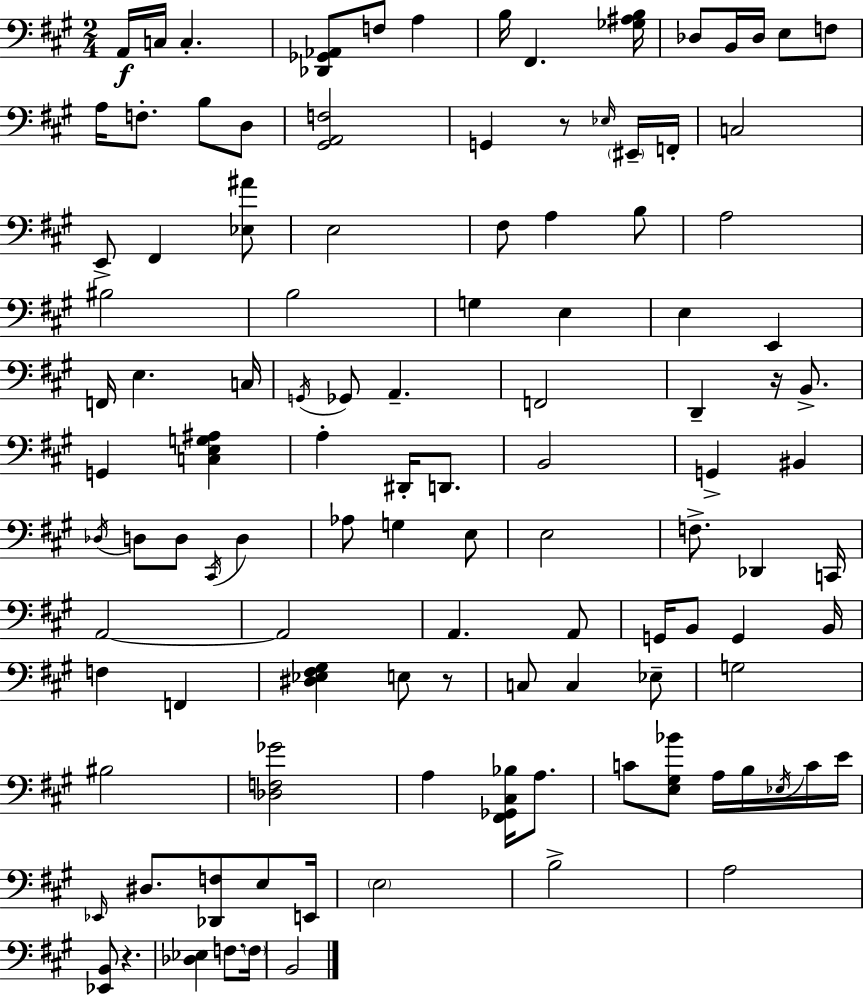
{
  \clef bass
  \numericTimeSignature
  \time 2/4
  \key a \major
  a,16\f c16 c4.-. | <des, ges, aes,>8 f8 a4 | b16 fis,4. <ges ais b>16 | des8 b,16 des16 e8 f8 | \break a16 f8.-. b8 d8 | <gis, a, f>2 | g,4 r8 \grace { ees16 } \parenthesize eis,16-- f,16-. | c2 | \break e,8-> fis,4 <ees ais'>8 | e2 | fis8 a4 b8 | a2 | \break bis2 | b2 | g4 e4 | e4 e,4 | \break f,16 e4. c16 | \acciaccatura { g,16 } ges,8 a,4.-- | f,2 | d,4-- r16 b,8.-> | \break g,4 <c e g ais>4 | a4-. dis,16-. d,8. | b,2 | g,4-> bis,4 | \break \acciaccatura { des16 } d8 d8 \acciaccatura { cis,16 } d4 | aes8 g4 e8 | e2 | f8.-> des,4 c,16 | \break a,2~ | a,2 | a,4. a,8 | g,16 b,8 g,4 b,16 | \break f4 f,4 | <dis ees fis gis>4 e8 r8 | c8 c4 ees8-- | g2 | \break bis2 | <des f ges'>2 | a4 <fis, ges, cis bes>16 a8. | c'8 <e gis bes'>8 a16 b16 \acciaccatura { ees16 } c'16 e'16 | \break \grace { ees,16 } dis8. <des, f>8 e8 e,16 | \parenthesize e2 | b2-> | a2 | \break <ees, b,>8 r4. | <des ees>4 f8. \parenthesize f16 | b,2 | \bar "|."
}